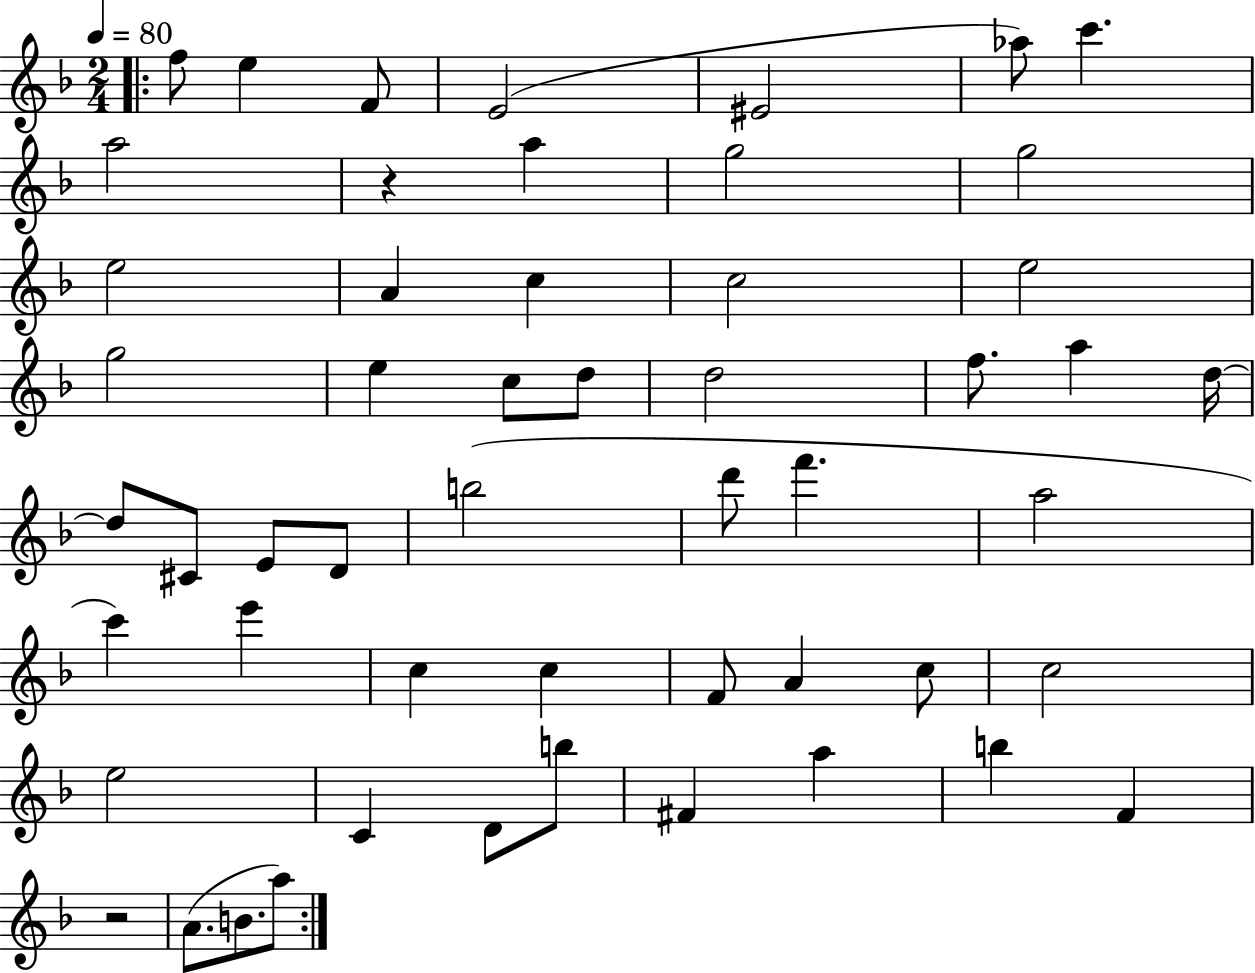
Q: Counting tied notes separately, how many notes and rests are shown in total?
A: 53